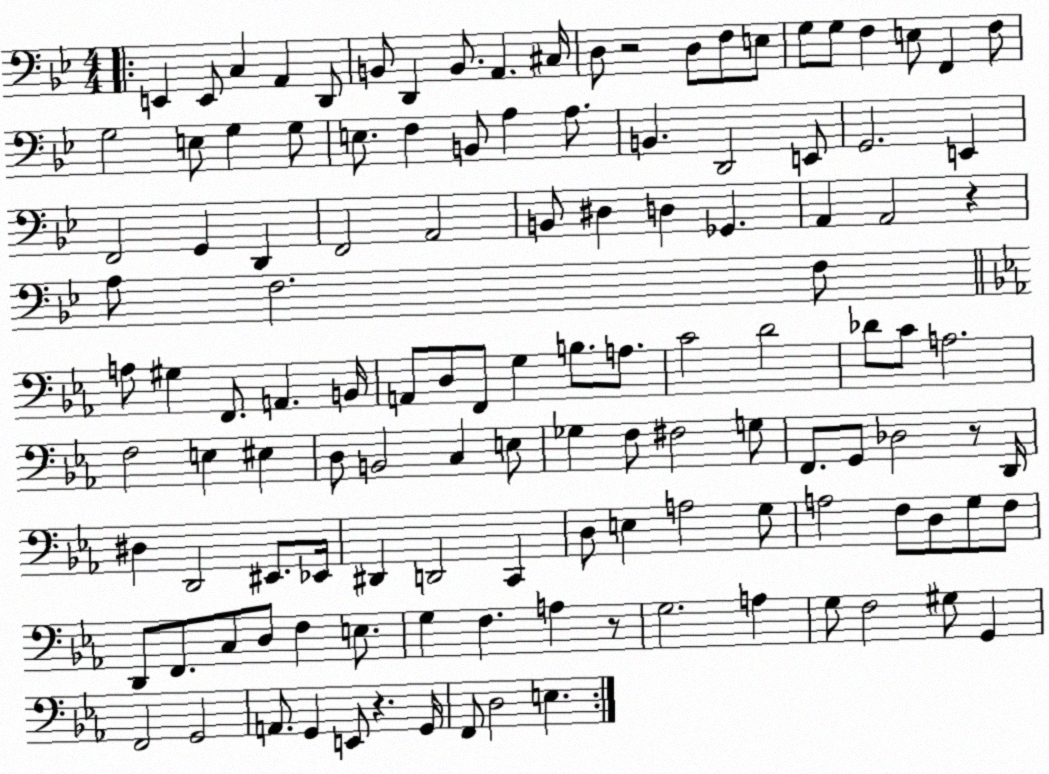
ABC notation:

X:1
T:
M:4/4
L:1/8
K:Bb clef=bass
|: =E,,2 =E,, C,2 A,,2 D,, | =B,, D,,2 =B,,3/2 A,,3 ^C,/2 | D, z4 D, F, =E, | G, G, F,2 =E, F,,2 F, |
G,4 =E, G,2 G, | =E,3/2 F,2 =B,, A,2 A,3/2 | =B,,3 D,,4 =E,, | G,,6 =E,,2 |
F,,4 G,,2 D,,2 | F,,4 A,,4 | =B,, ^D,2 =D,2 _G,,3 | A,,2 A,,4 z2 |
A, F,6 F, ||
K:Eb clef=bass
=A, ^G,2 F,,3/2 =A,,3 =B,,/2 | =A,, D, F,, G,2 =B,3/2 =A,3/2 | C4 D4 | _D C =A,6 |
F,4 =E,2 ^E,2 | D, =B,,4 C,2 =E, | _G,2 F, ^F,4 =G, | F,,3/2 G,, _D,4 z =D,,/2 |
^D,2 =D,,4 ^E,,3/2 _E,,/2 | ^D,,2 =D,,4 C,,2 | D, =E,2 =A,4 G, | =A,4 F, D, G, F, |
D,, F,,3/2 C, D, F,2 =E,3/2 | G,2 F,3 =A,2 z | G,6 =A,2 | G, F,4 ^G, =G,,2 |
F,,4 G,,4 | =A,,3/2 G,,2 =E,, z3 G,,/2 | F,, D,4 =E,3 :|